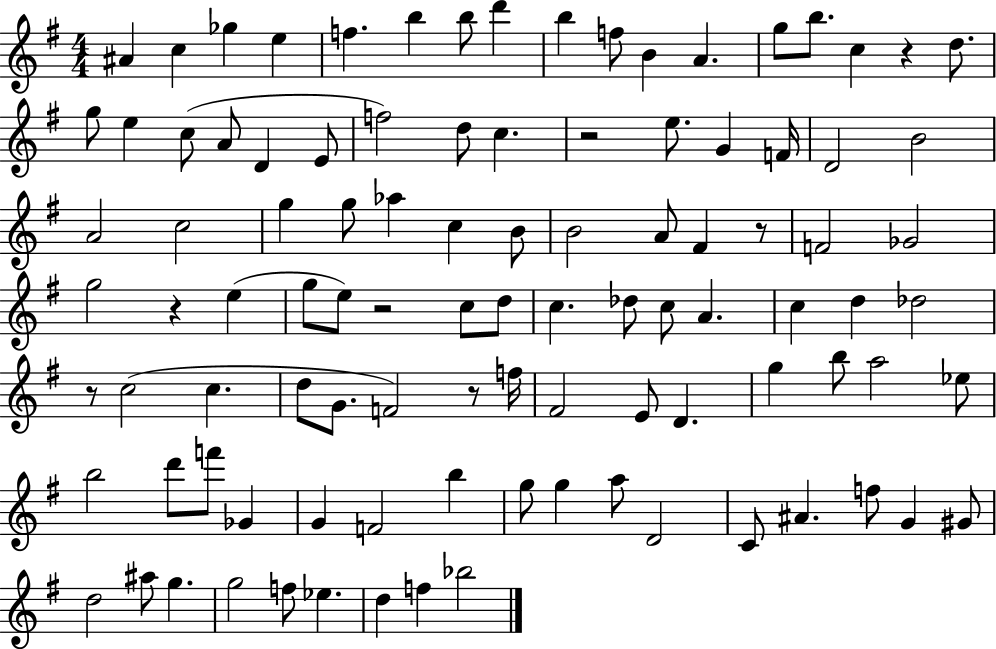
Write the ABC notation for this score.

X:1
T:
M:4/4
L:1/8
K:G
^A2 c2 _g2 e2 | =f3 b2 b d'2 | b2 =f B2 A3 | g b3/2 c2 z2 d3/2 |
g e2 (c A D2 E | =f4) d c3 | z4 e3/2 G2 =F/2 | D4 B4 |
A4 c4 | g2 g _a2 c2 B | B4 A F2 z | =F4 _G4 |
g4 z2 (e2 | g e) z4 c d | c3 _d c A3 | c2 d2 _d4 |
z (c4 c3 | d G3/2 =F4) z =f/2 | F4 E D3 | g2 b a4 _e |
b4 d' =f' _G2 | G2 =F4 b2 | g g2 a D4 | C ^A3 =f G2 ^G |
d4 ^a g3 | g4 =f _e3 | d2 =f2 _b4 |]